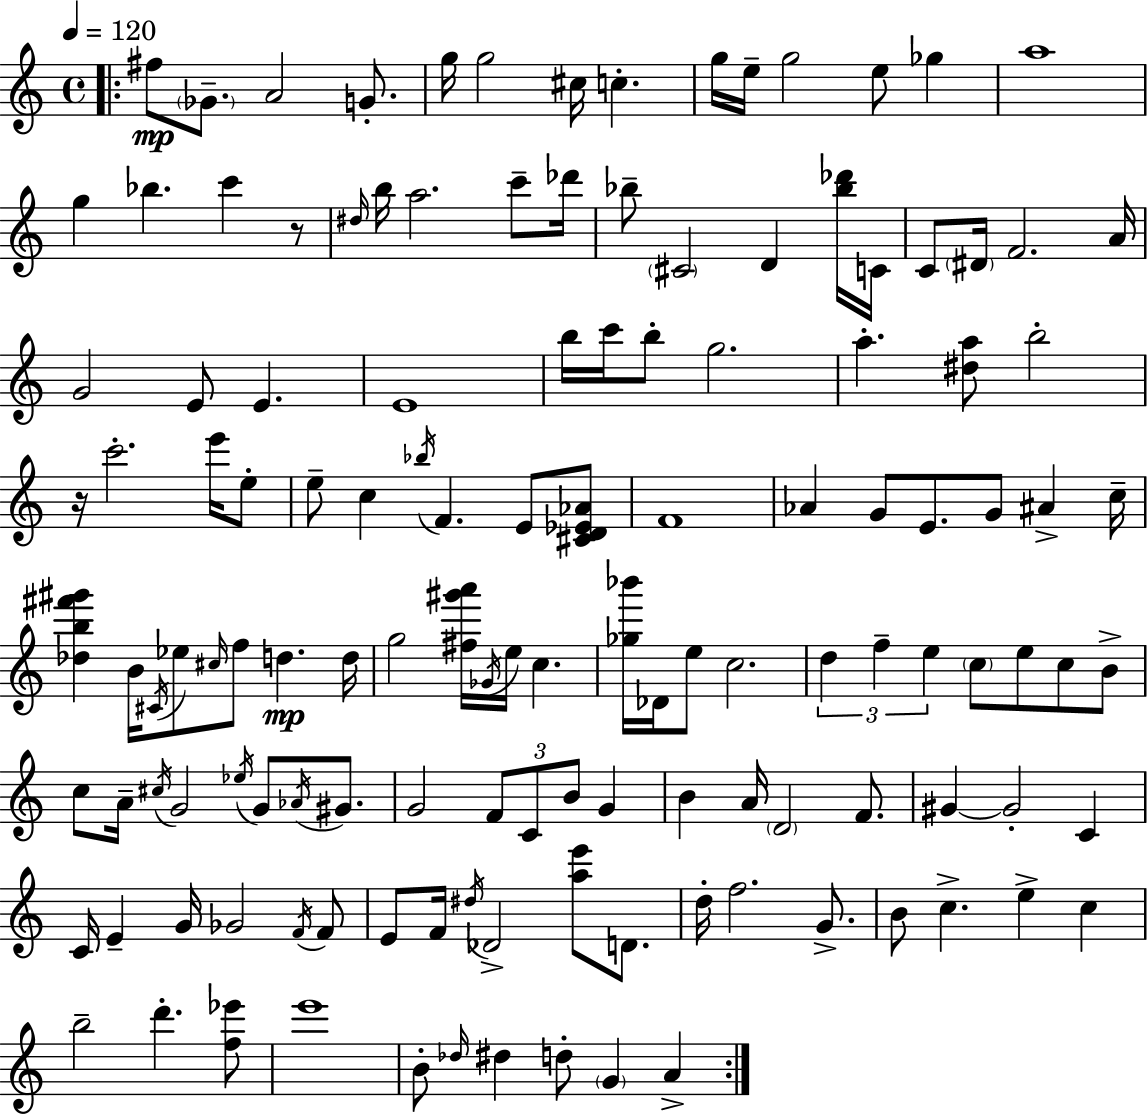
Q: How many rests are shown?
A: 2